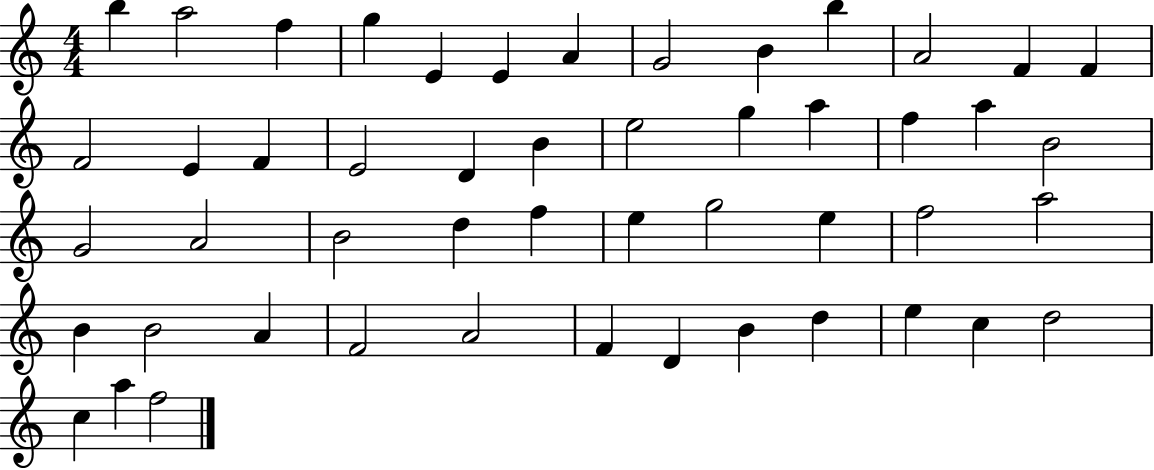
{
  \clef treble
  \numericTimeSignature
  \time 4/4
  \key c \major
  b''4 a''2 f''4 | g''4 e'4 e'4 a'4 | g'2 b'4 b''4 | a'2 f'4 f'4 | \break f'2 e'4 f'4 | e'2 d'4 b'4 | e''2 g''4 a''4 | f''4 a''4 b'2 | \break g'2 a'2 | b'2 d''4 f''4 | e''4 g''2 e''4 | f''2 a''2 | \break b'4 b'2 a'4 | f'2 a'2 | f'4 d'4 b'4 d''4 | e''4 c''4 d''2 | \break c''4 a''4 f''2 | \bar "|."
}